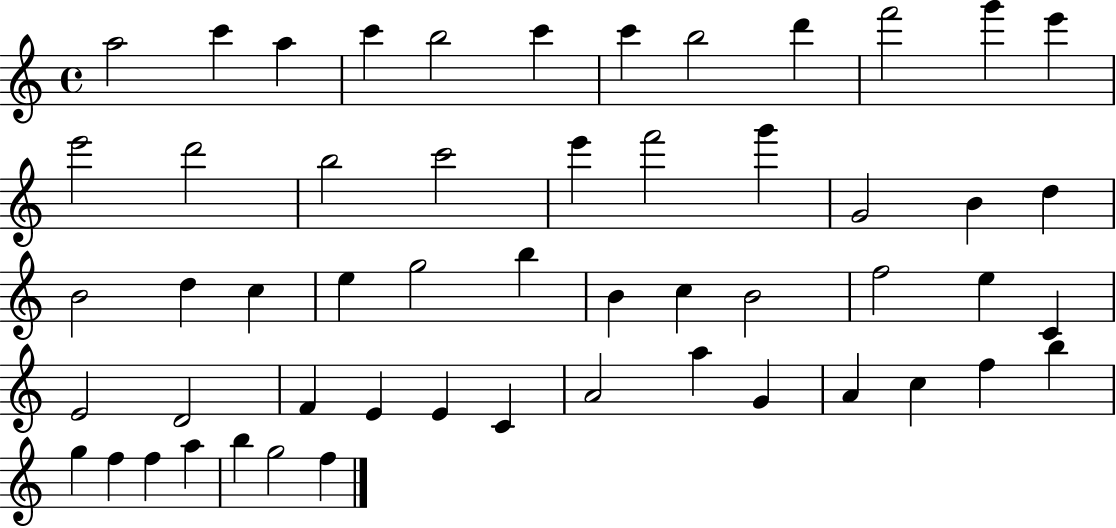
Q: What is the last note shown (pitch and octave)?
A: F5